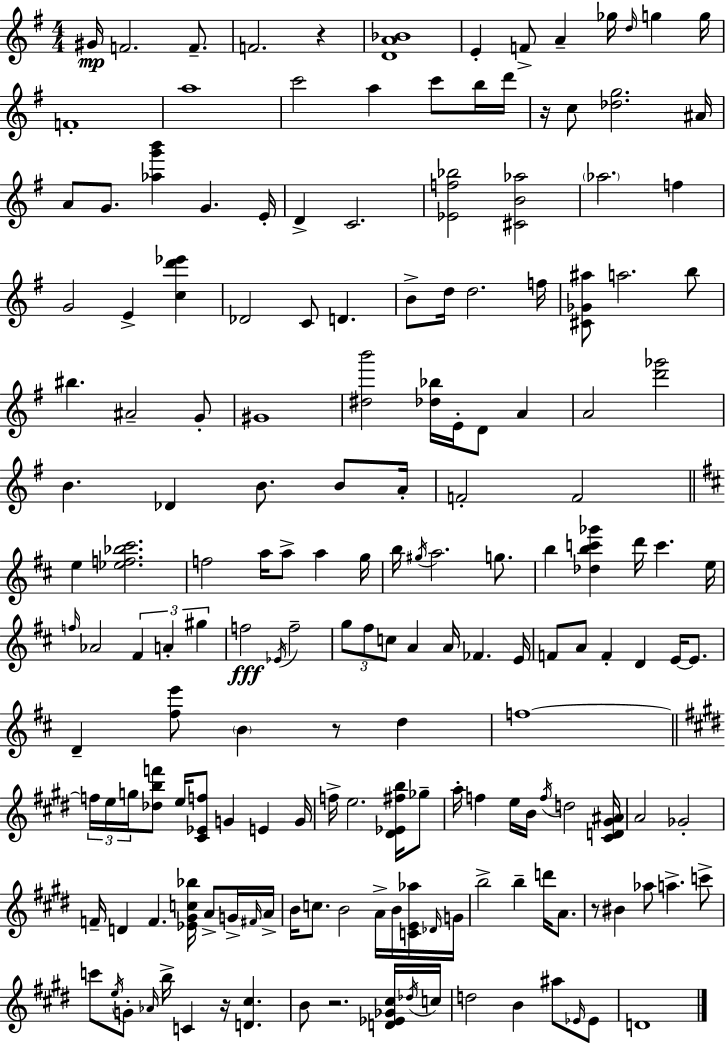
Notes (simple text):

G#4/s F4/h. F4/e. F4/h. R/q [D4,A4,Bb4]/w E4/q F4/e A4/q Gb5/s {D5/s} G5/q G5/s F4/w A5/w C6/h A5/q C6/e B5/s D6/s R/s C5/e [Db5,G5]/h. A#4/s A4/e G4/e. [Ab5,G6,B6]/q G4/q. E4/s D4/q C4/h. [Eb4,F5,Bb5]/h [C#4,B4,Ab5]/h Ab5/h. F5/q G4/h E4/q [C5,D6,Eb6]/q Db4/h C4/e D4/q. B4/e D5/s D5/h. F5/s [C#4,Gb4,A#5]/e A5/h. B5/e B#5/q. A#4/h G4/e G#4/w [D#5,B6]/h [Db5,Bb5]/s E4/s D4/e A4/q A4/h [D6,Gb6]/h B4/q. Db4/q B4/e. B4/e A4/s F4/h F4/h E5/q [Eb5,F5,Bb5,C#6]/h. F5/h A5/s A5/e A5/q G5/s B5/s {G#5/s} A5/h. G5/e. B5/q [Db5,B5,C6,Gb6]/q D6/s C6/q. E5/s {F5/s} Ab4/h 3(F#4/q A4/q G#5/q) F5/h {Eb4/s} F5/h 3(G5/e F#5/e C5/e) A4/q A4/s Fb4/q. E4/s F4/e A4/e F4/q D4/q E4/s E4/e. D4/q [F#5,E6]/e B4/q R/e D5/q F5/w 3(F5/s E5/s G5/s) [Db5,B5,F6]/e E5/s [C#4,Eb4,F5]/e G4/q E4/q G4/s F5/s E5/h. [D#4,Eb4,F#5,B5]/s Gb5/e A5/s F5/q E5/s B4/s {F5/s} D5/h [C#4,D4,G#4,A#4]/s A4/h Gb4/h F4/s D4/q F4/q. [Eb4,G#4,C5,Bb5]/s A4/e G4/s {F#4/s} A4/s B4/s C5/e. B4/h A4/s B4/s [C4,E4,Ab5]/s {Db4/s} G4/s B5/h B5/q D6/s A4/e. R/e B#4/q Ab5/e A5/q. C6/e C6/e {E5/s} G4/e {Ab4/s} B5/s C4/q R/s [D4,C#5]/q. B4/e R/h. [D4,Eb4,Gb4,C#5]/s {Db5/s} C5/s D5/h B4/q A#5/e {Eb4/s} Eb4/e D4/w